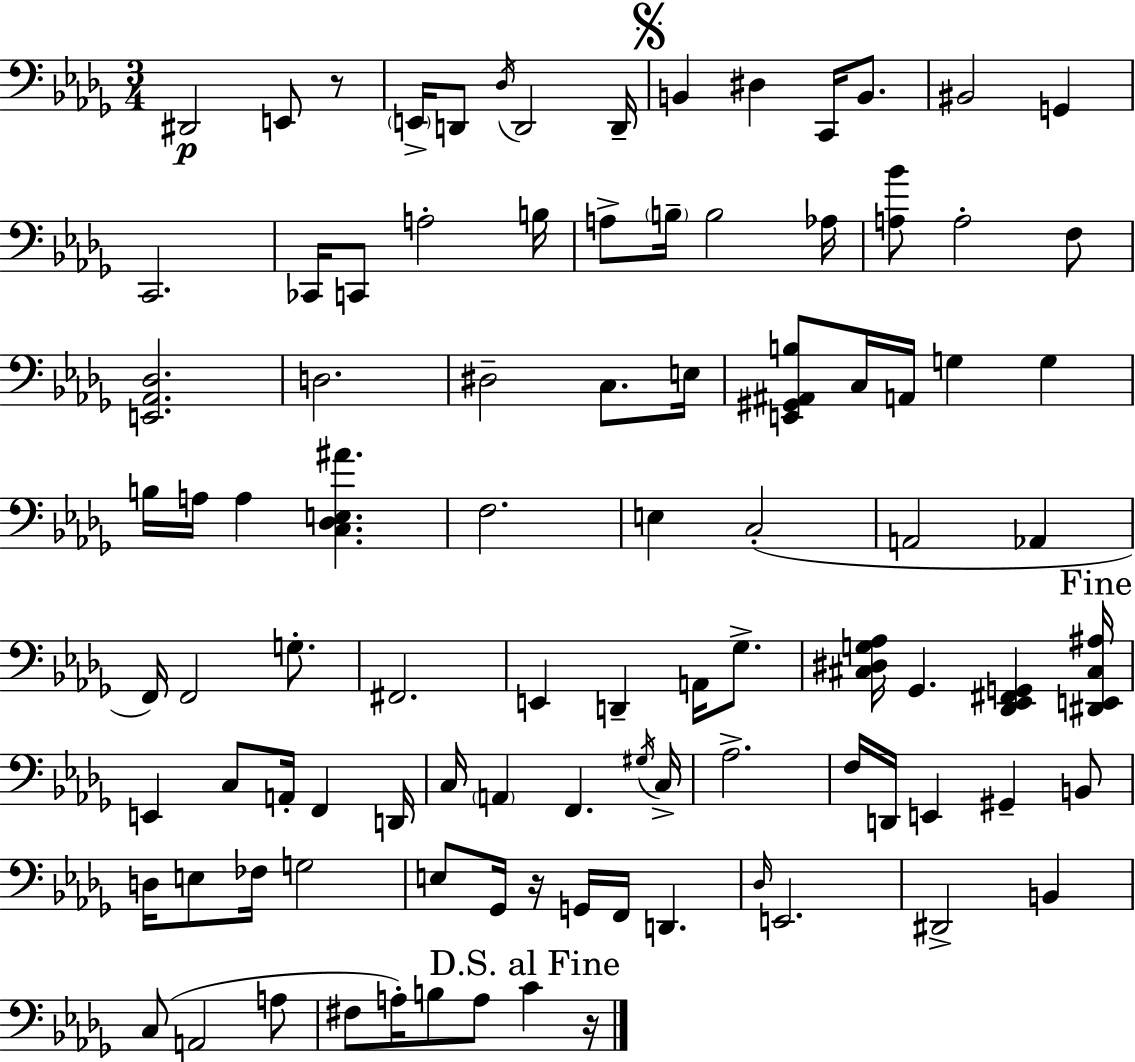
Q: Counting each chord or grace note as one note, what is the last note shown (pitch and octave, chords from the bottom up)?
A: C4